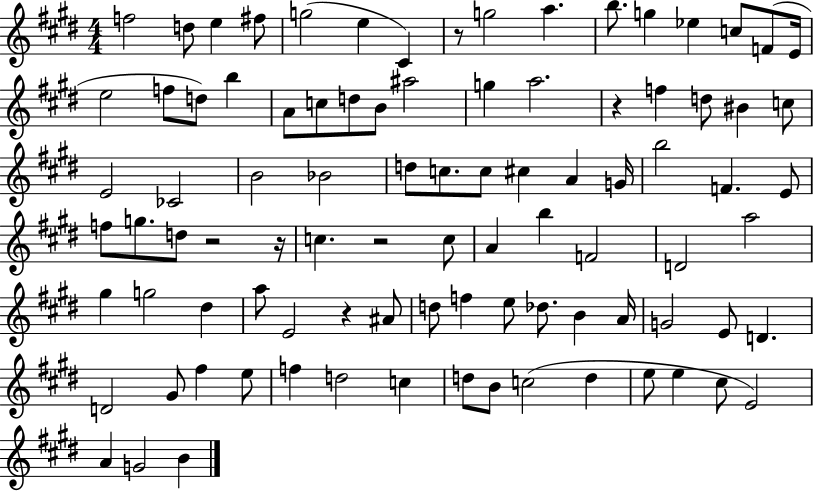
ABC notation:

X:1
T:
M:4/4
L:1/8
K:E
=f4 =d e2 ^f | (=g4 e2 C2) | z =g4 a3 | b3/2 =g2 _e2 =c (=F =E/2 |
e4 =f =d) b2 | A =c =d B ^a4 | =g2 a6 | z2 =f2 =d ^B2 =c |
E4 _C4 | B4 _B4 | =d =c3/2 =c ^c2 A2 =G/2 | b4 =F3 E |
=f =g3/2 =d z4 z/2 | =c3 z4 =c | A2 b2 =F4 | =D4 a4 |
g2 =g4 d2 | a E4 z2 ^A | =d =f2 e _d3/2 B2 A/2 | =G4 E =D3 |
=D4 G f2 e | =f2 =d4 =c2 | =d B (=c4 =d2 | e e2 c E4) |
A2 =G4 B2 |]